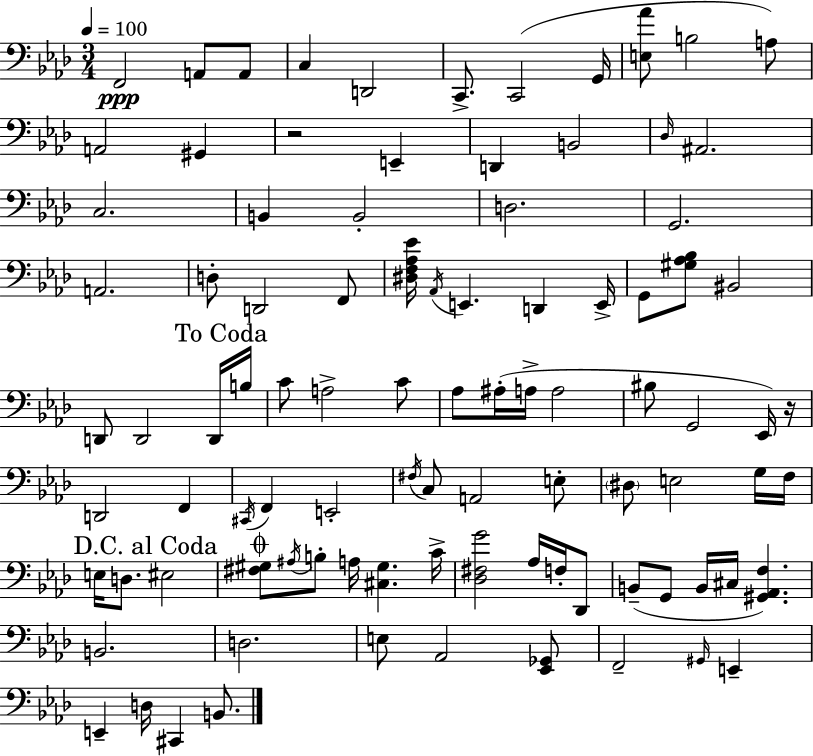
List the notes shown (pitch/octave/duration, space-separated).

F2/h A2/e A2/e C3/q D2/h C2/e. C2/h G2/s [E3,Ab4]/e B3/h A3/e A2/h G#2/q R/h E2/q D2/q B2/h {Db3/s} A#2/h. C3/h. B2/q B2/h D3/h. G2/h. A2/h. D3/e D2/h F2/e [D#3,F3,Ab3,Eb4]/s {Ab2/s} E2/q. D2/q E2/s G2/e [G#3,Ab3,Bb3]/e B#2/h D2/e D2/h D2/s B3/s C4/e A3/h C4/e Ab3/e A#3/s A3/s A3/h B#3/e G2/h Eb2/s R/s D2/h F2/q {C#2/s} F2/q E2/h {F#3/s} C3/e A2/h E3/e D#3/e E3/h G3/s F3/s E3/s D3/e. E#3/h [F#3,G#3]/e {A#3/s} B3/e A3/s [C#3,G#3]/q. C4/s [Db3,F#3,G4]/h Ab3/s F3/s Db2/e B2/e G2/e B2/s C#3/s [G#2,Ab2,F3]/q. B2/h. D3/h. E3/e Ab2/h [Eb2,Gb2]/e F2/h {G#2/s} E2/q E2/q D3/s C#2/q B2/e.